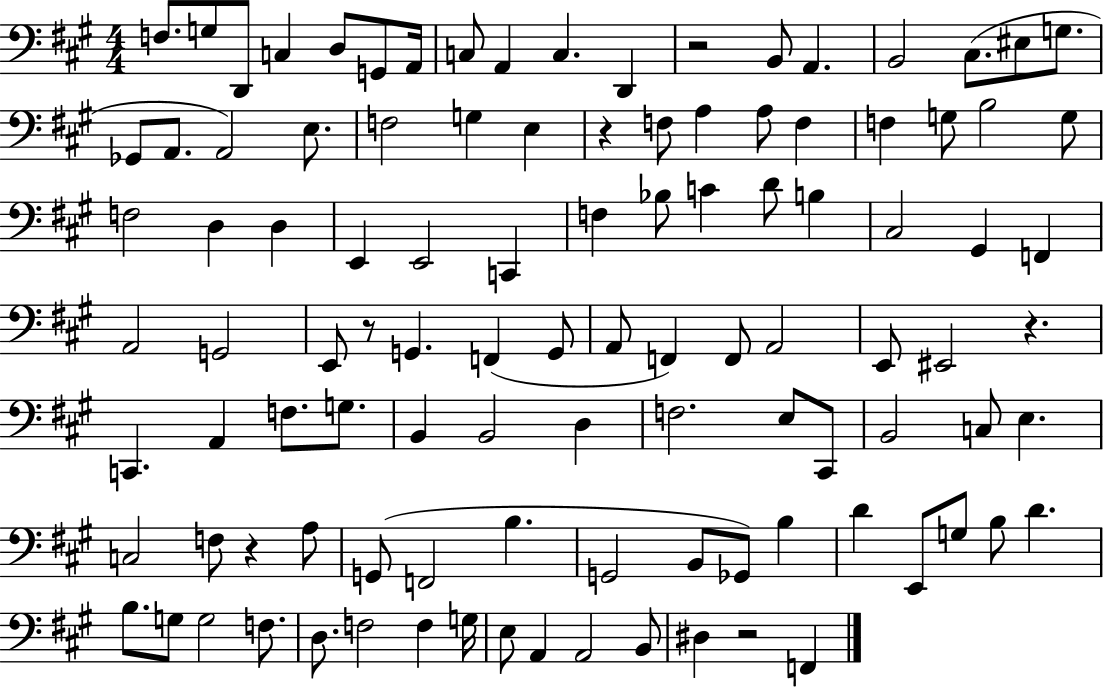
F3/e. G3/e D2/e C3/q D3/e G2/e A2/s C3/e A2/q C3/q. D2/q R/h B2/e A2/q. B2/h C#3/e. E#3/e G3/e. Gb2/e A2/e. A2/h E3/e. F3/h G3/q E3/q R/q F3/e A3/q A3/e F3/q F3/q G3/e B3/h G3/e F3/h D3/q D3/q E2/q E2/h C2/q F3/q Bb3/e C4/q D4/e B3/q C#3/h G#2/q F2/q A2/h G2/h E2/e R/e G2/q. F2/q G2/e A2/e F2/q F2/e A2/h E2/e E#2/h R/q. C2/q. A2/q F3/e. G3/e. B2/q B2/h D3/q F3/h. E3/e C#2/e B2/h C3/e E3/q. C3/h F3/e R/q A3/e G2/e F2/h B3/q. G2/h B2/e Gb2/e B3/q D4/q E2/e G3/e B3/e D4/q. B3/e. G3/e G3/h F3/e. D3/e. F3/h F3/q G3/s E3/e A2/q A2/h B2/e D#3/q R/h F2/q